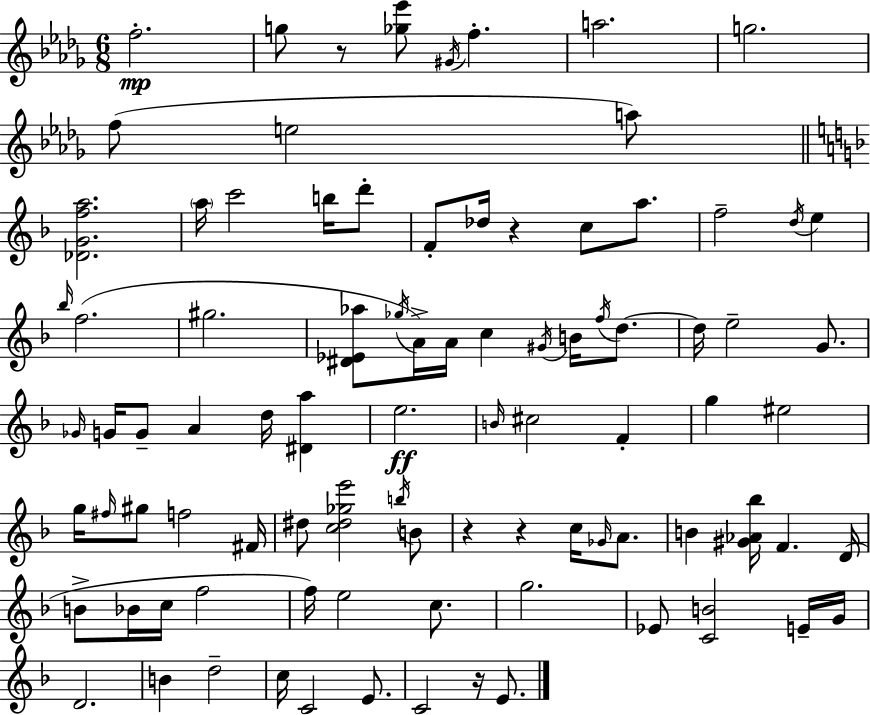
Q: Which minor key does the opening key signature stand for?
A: Bb minor